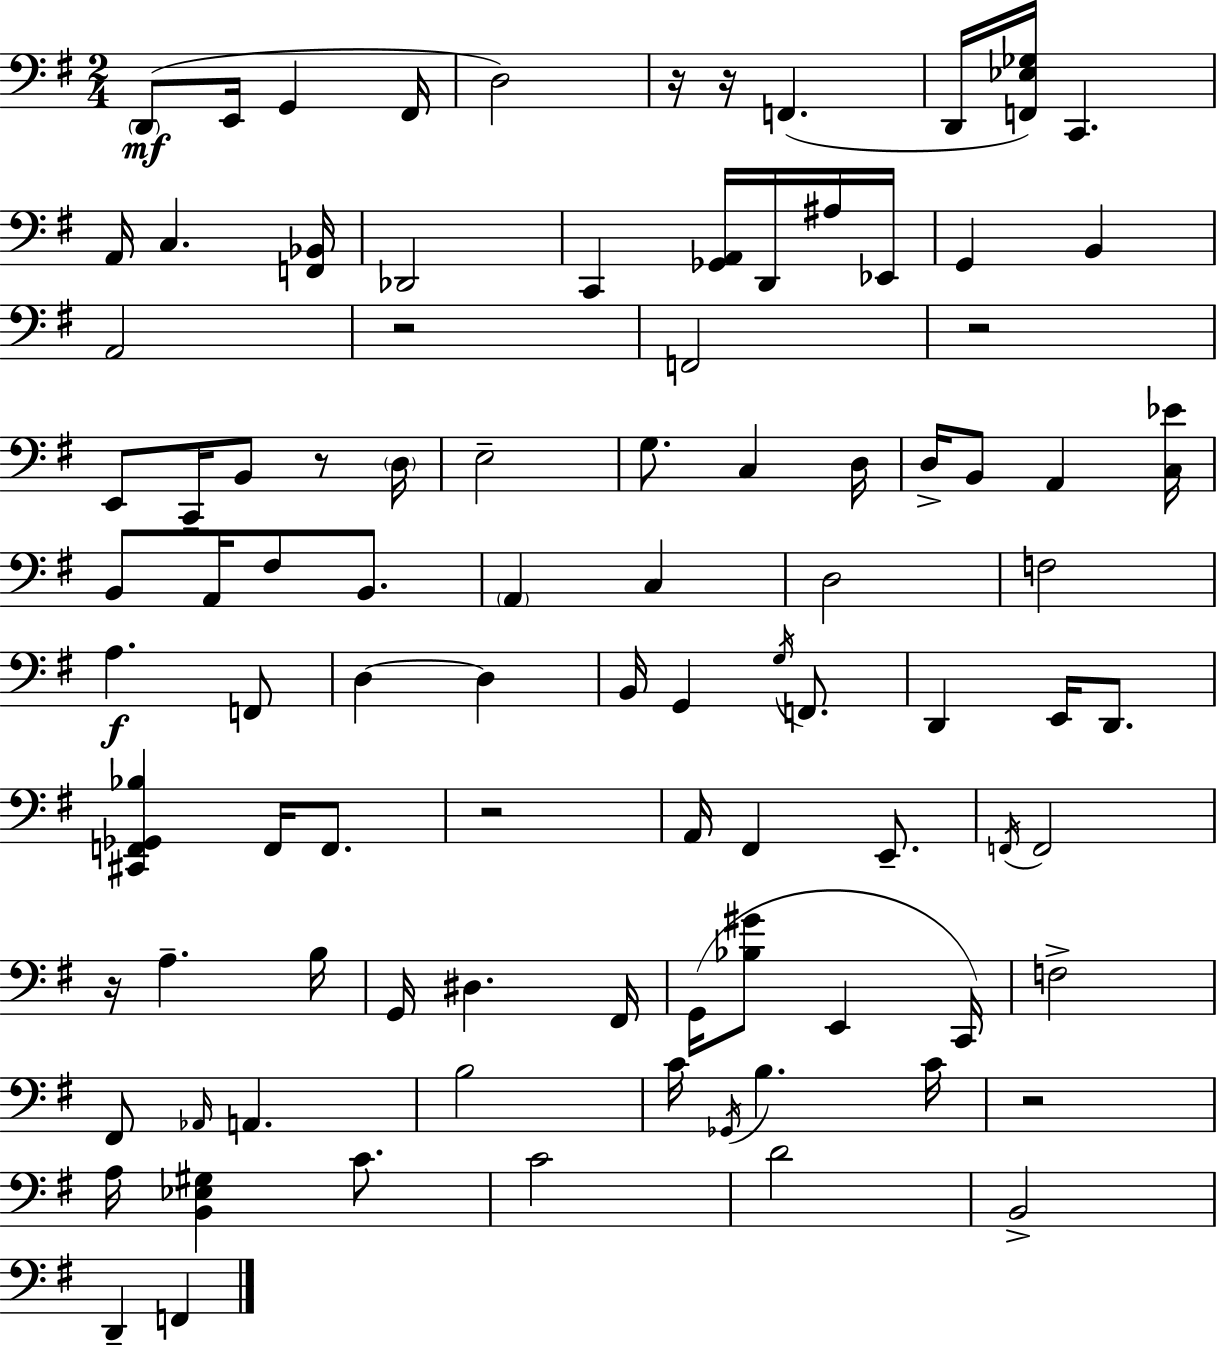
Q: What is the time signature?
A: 2/4